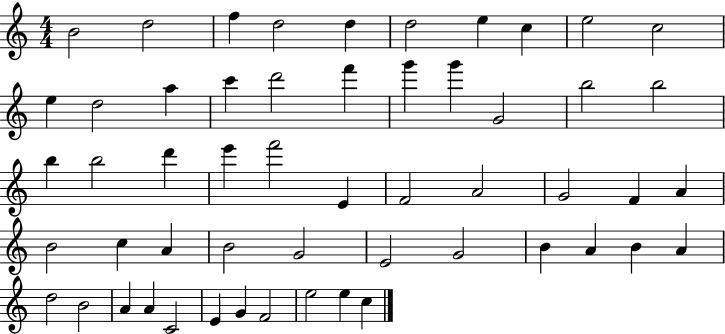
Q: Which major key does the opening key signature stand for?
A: C major